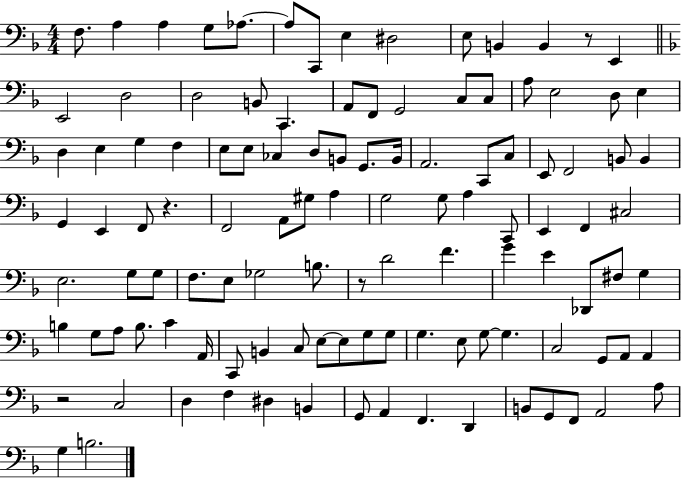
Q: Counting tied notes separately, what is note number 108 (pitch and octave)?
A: A3